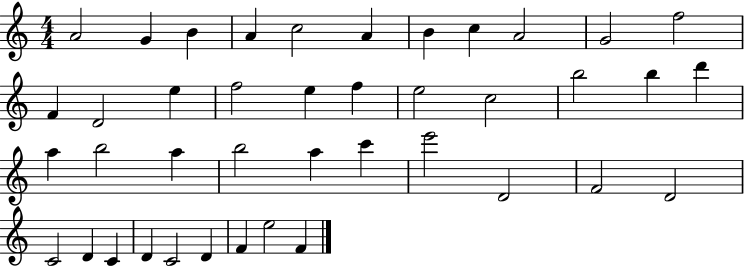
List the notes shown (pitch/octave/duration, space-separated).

A4/h G4/q B4/q A4/q C5/h A4/q B4/q C5/q A4/h G4/h F5/h F4/q D4/h E5/q F5/h E5/q F5/q E5/h C5/h B5/h B5/q D6/q A5/q B5/h A5/q B5/h A5/q C6/q E6/h D4/h F4/h D4/h C4/h D4/q C4/q D4/q C4/h D4/q F4/q E5/h F4/q